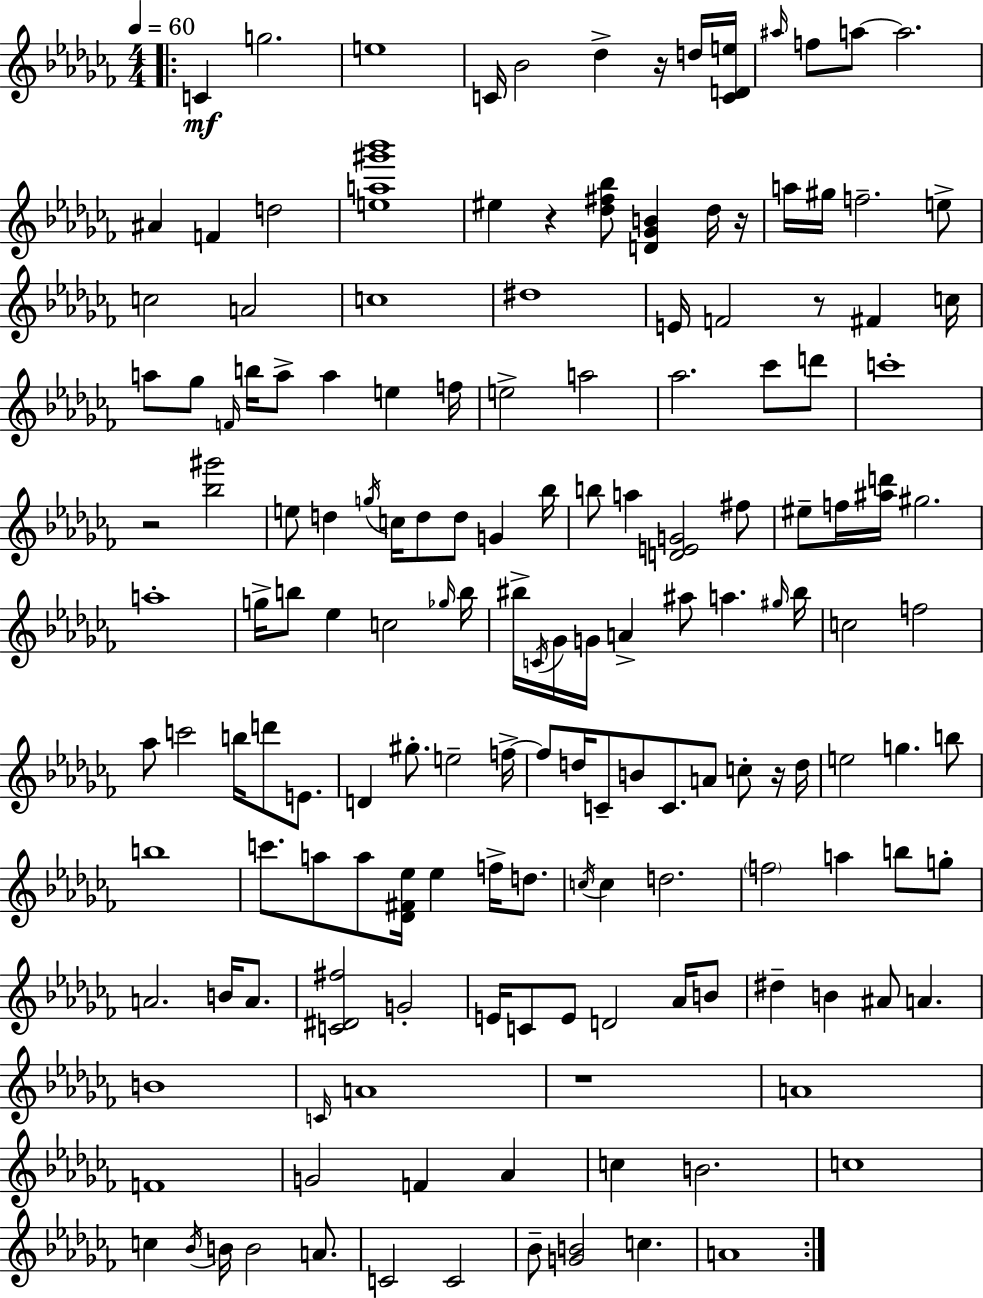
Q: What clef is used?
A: treble